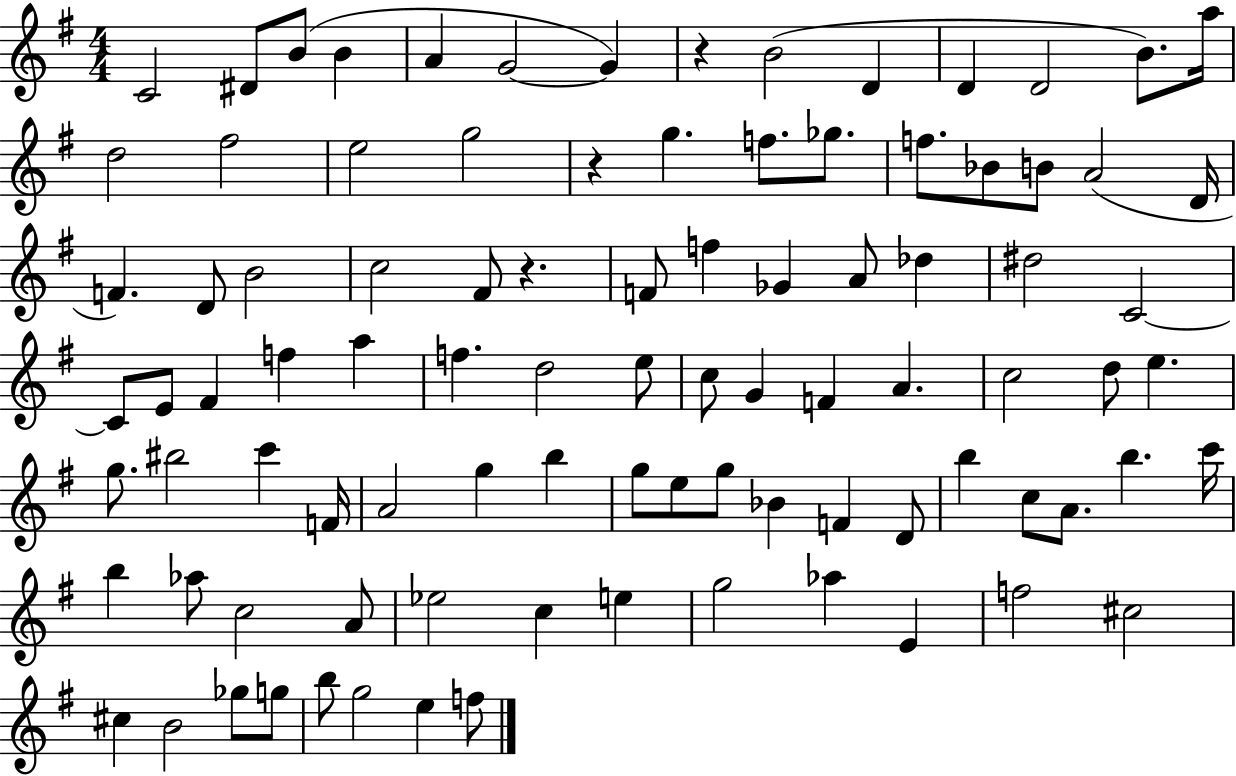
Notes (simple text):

C4/h D#4/e B4/e B4/q A4/q G4/h G4/q R/q B4/h D4/q D4/q D4/h B4/e. A5/s D5/h F#5/h E5/h G5/h R/q G5/q. F5/e. Gb5/e. F5/e. Bb4/e B4/e A4/h D4/s F4/q. D4/e B4/h C5/h F#4/e R/q. F4/e F5/q Gb4/q A4/e Db5/q D#5/h C4/h C4/e E4/e F#4/q F5/q A5/q F5/q. D5/h E5/e C5/e G4/q F4/q A4/q. C5/h D5/e E5/q. G5/e. B#5/h C6/q F4/s A4/h G5/q B5/q G5/e E5/e G5/e Bb4/q F4/q D4/e B5/q C5/e A4/e. B5/q. C6/s B5/q Ab5/e C5/h A4/e Eb5/h C5/q E5/q G5/h Ab5/q E4/q F5/h C#5/h C#5/q B4/h Gb5/e G5/e B5/e G5/h E5/q F5/e